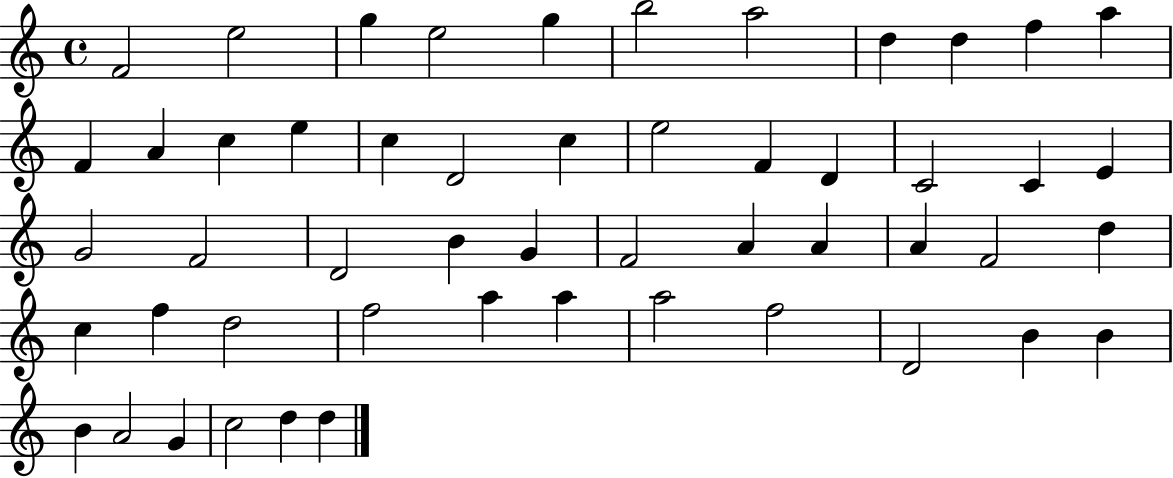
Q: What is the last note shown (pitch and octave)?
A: D5